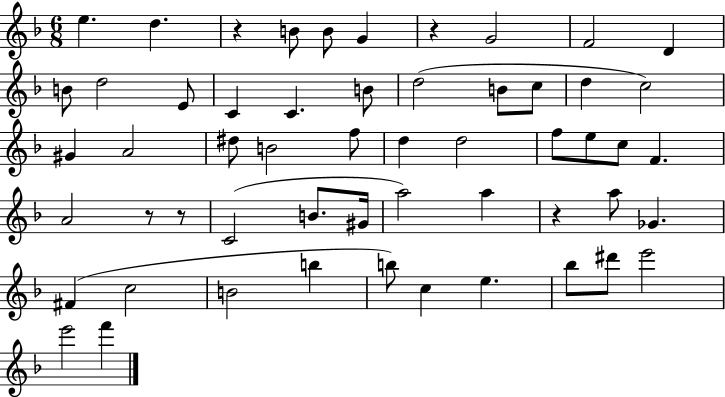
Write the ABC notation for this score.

X:1
T:
M:6/8
L:1/8
K:F
e3 d3 | z2 =B =B G2 | z2 G4 | F4 D2 |
=B d4 E | C2 C3 =B | (d4 =B c | d2 c4) |
^G2 A4 | ^d =B4 f | d2 d4 | f e c F3 |
A4 z z | (C4 =B3/2 ^G/2 | a4) a2 | z2 a _G3 |
(^F2 c4 | =B4 =b2 | =b) c2 e3 | b ^d' e'4 |
e'4 f'2 |]